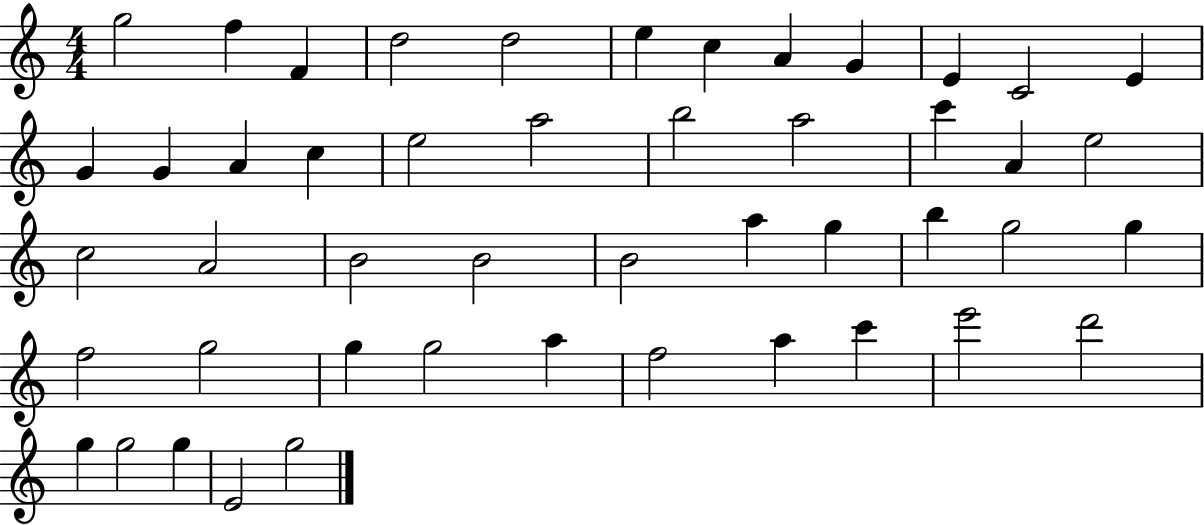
G5/h F5/q F4/q D5/h D5/h E5/q C5/q A4/q G4/q E4/q C4/h E4/q G4/q G4/q A4/q C5/q E5/h A5/h B5/h A5/h C6/q A4/q E5/h C5/h A4/h B4/h B4/h B4/h A5/q G5/q B5/q G5/h G5/q F5/h G5/h G5/q G5/h A5/q F5/h A5/q C6/q E6/h D6/h G5/q G5/h G5/q E4/h G5/h